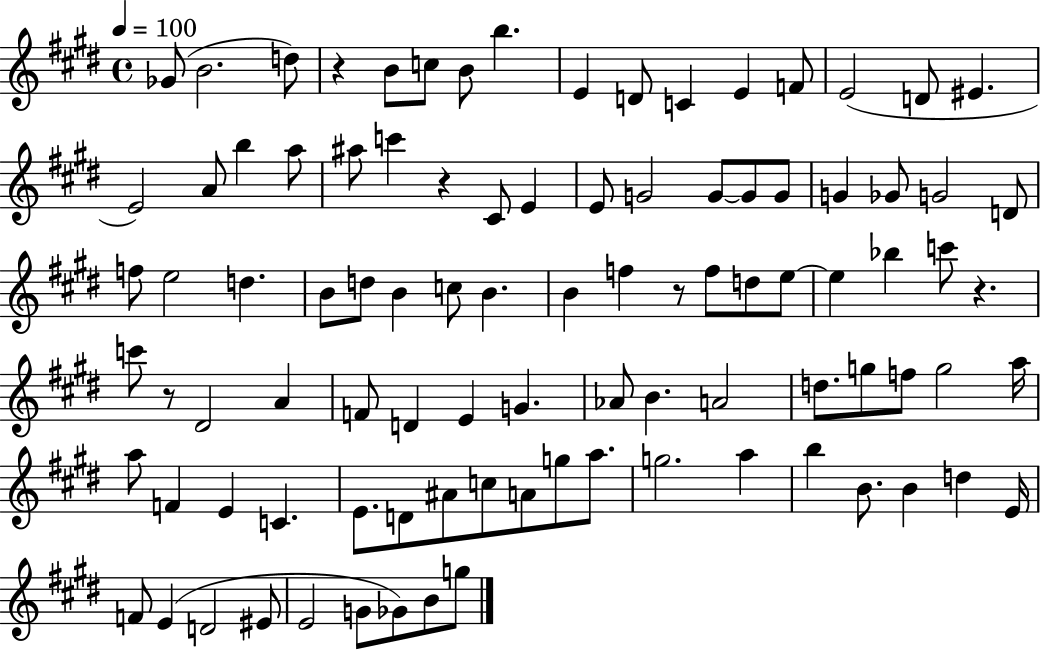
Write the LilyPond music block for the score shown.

{
  \clef treble
  \time 4/4
  \defaultTimeSignature
  \key e \major
  \tempo 4 = 100
  ges'8( b'2. d''8) | r4 b'8 c''8 b'8 b''4. | e'4 d'8 c'4 e'4 f'8 | e'2( d'8 eis'4. | \break e'2) a'8 b''4 a''8 | ais''8 c'''4 r4 cis'8 e'4 | e'8 g'2 g'8~ g'8 g'8 | g'4 ges'8 g'2 d'8 | \break f''8 e''2 d''4. | b'8 d''8 b'4 c''8 b'4. | b'4 f''4 r8 f''8 d''8 e''8~ | e''4 bes''4 c'''8 r4. | \break c'''8 r8 dis'2 a'4 | f'8 d'4 e'4 g'4. | aes'8 b'4. a'2 | d''8. g''8 f''8 g''2 a''16 | \break a''8 f'4 e'4 c'4. | e'8. d'8 ais'8 c''8 a'8 g''8 a''8. | g''2. a''4 | b''4 b'8. b'4 d''4 e'16 | \break f'8 e'4( d'2 eis'8 | e'2 g'8 ges'8) b'8 g''8 | \bar "|."
}